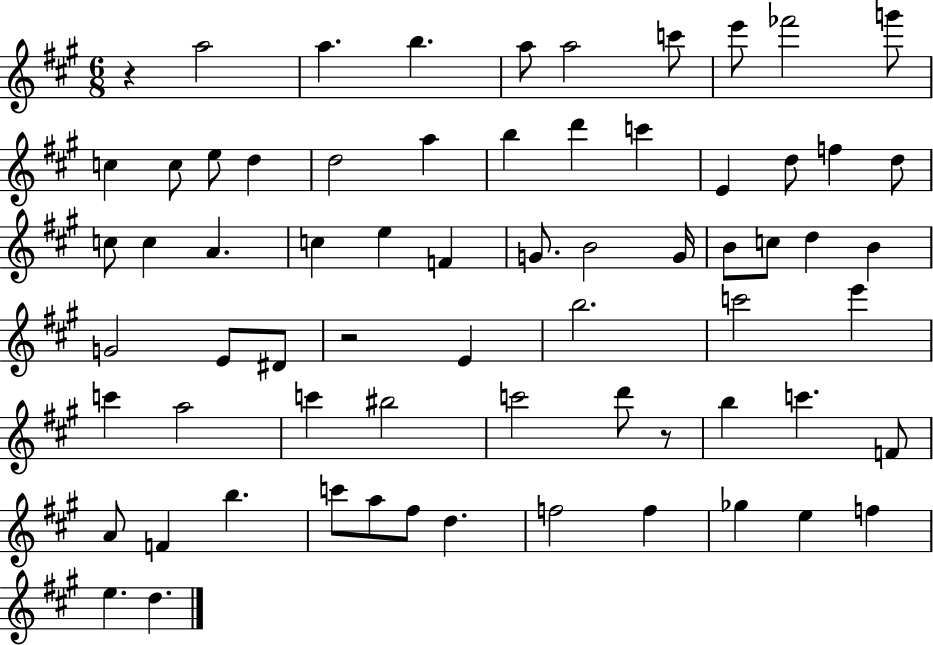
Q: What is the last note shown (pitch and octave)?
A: D5